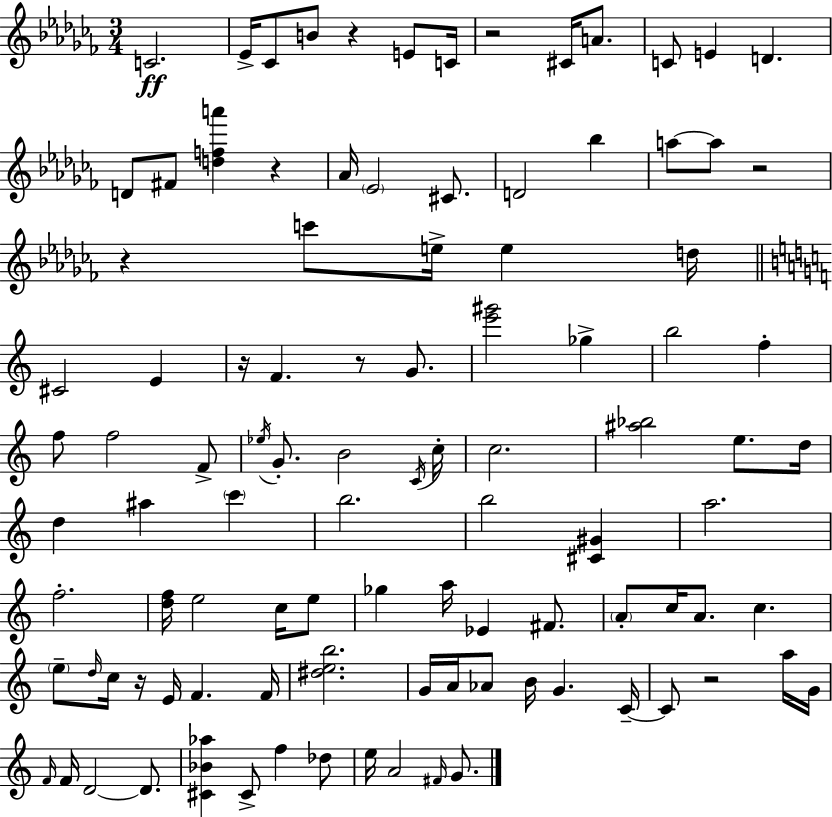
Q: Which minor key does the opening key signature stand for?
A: Ab minor